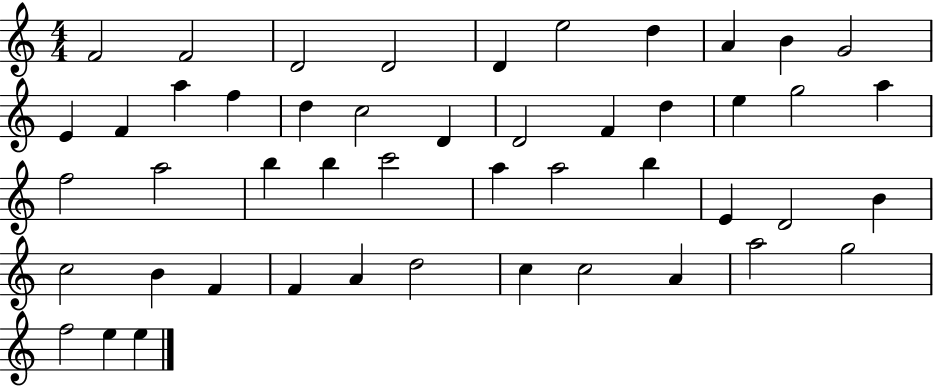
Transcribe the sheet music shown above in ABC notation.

X:1
T:
M:4/4
L:1/8
K:C
F4 F4 | D4 D4 | D2 e4 d2 | A2 B2 G4 |
E2 F2 a2 f2 | d2 c4 D2 | D4 F2 d2 | e2 g4 a2 |
f4 a4 | b2 b2 c'4 | a2 a4 b2 | E2 D4 B2 |
c4 B2 F2 | F2 A2 d4 | c2 c4 A2 | a4 g4 |
f4 e2 e2 |]